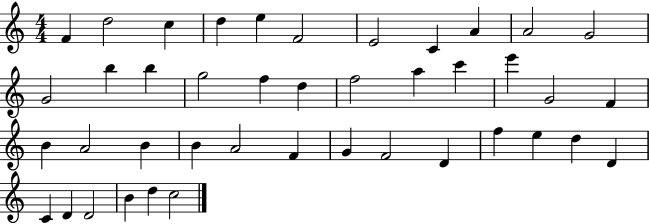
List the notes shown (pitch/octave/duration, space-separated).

F4/q D5/h C5/q D5/q E5/q F4/h E4/h C4/q A4/q A4/h G4/h G4/h B5/q B5/q G5/h F5/q D5/q F5/h A5/q C6/q E6/q G4/h F4/q B4/q A4/h B4/q B4/q A4/h F4/q G4/q F4/h D4/q F5/q E5/q D5/q D4/q C4/q D4/q D4/h B4/q D5/q C5/h